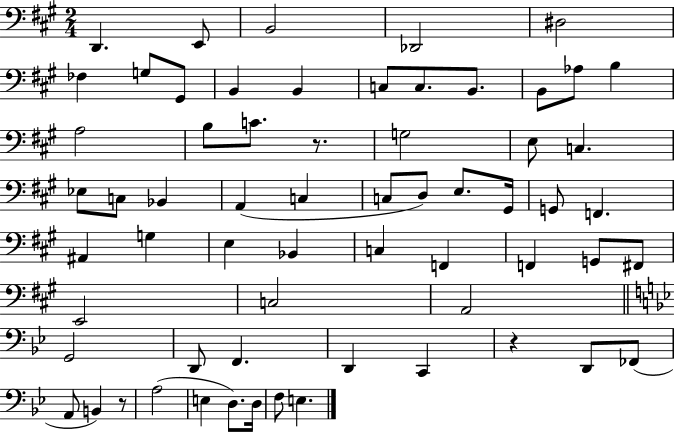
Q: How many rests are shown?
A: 3